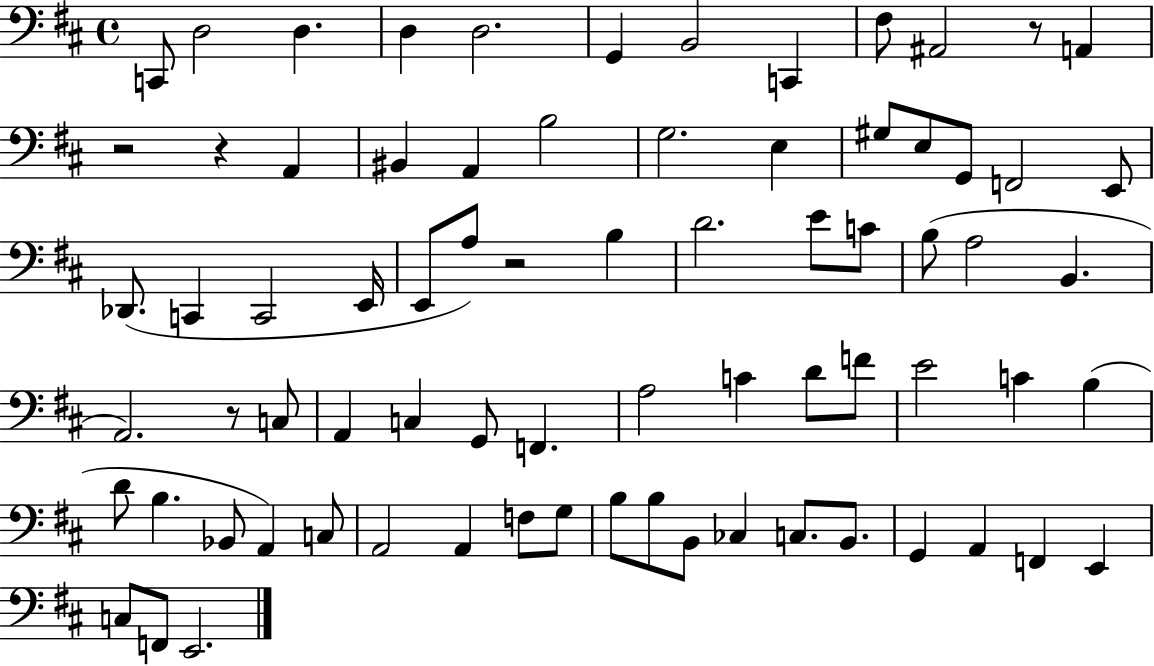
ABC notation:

X:1
T:
M:C
L:1/8
K:D clef=bass
=C,, D,4 D,3 | D,2 D,6 | G,,2 B,,4 =C,,2 | F, ^A,,4 z =A,,2 |
z4 z2 A,,2 | ^B,,2 A,,2 =B,4 | G,6 E,2 | ^G, E, =G,, =F,,4 E,, |
(_D,,3/2 =C,,2 =C,,4 E,,/2 | E,, A,) z4 B,2 | D6 E =C | (B, A,4 B,,3 |
A,,6) z =C, | A,,2 =C,2 G,, =F,,3 | A,4 =C2 D =F | E4 =C2 (B,2 |
D B,3 _B,, A,,2) =C, | A,,4 A,,2 =F, G, | B, B, B,, _C,2 =C,3/2 B,,3/2 | G,,2 A,,2 =F,,2 E,,2 |
=C, =F,, E,,6 |]